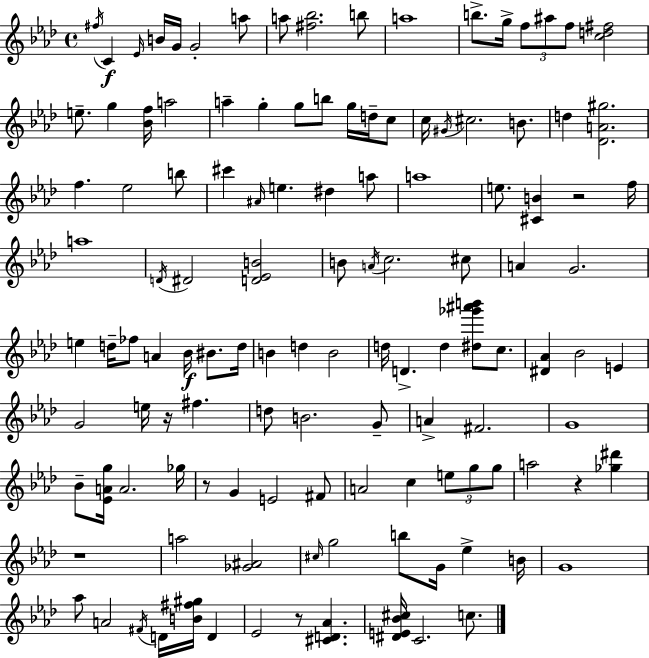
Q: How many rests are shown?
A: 6